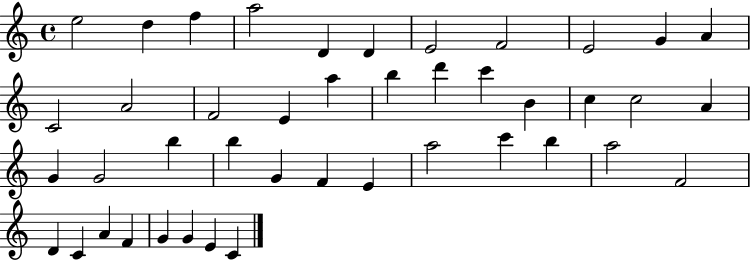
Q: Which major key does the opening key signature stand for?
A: C major